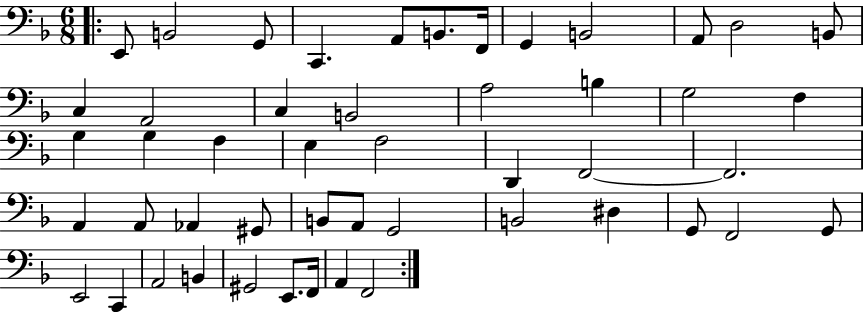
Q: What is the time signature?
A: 6/8